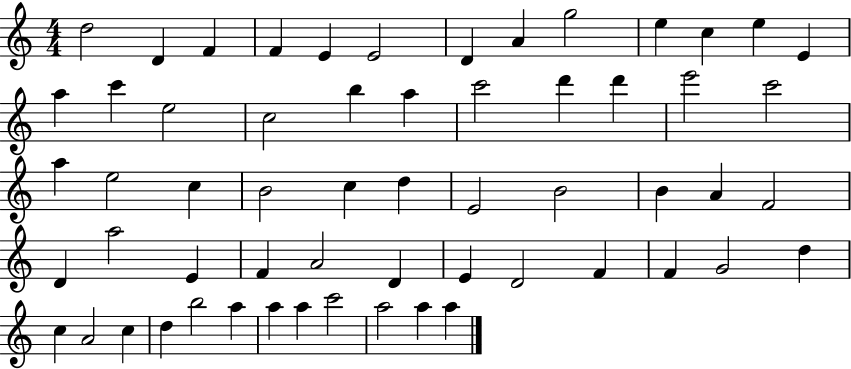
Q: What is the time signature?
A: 4/4